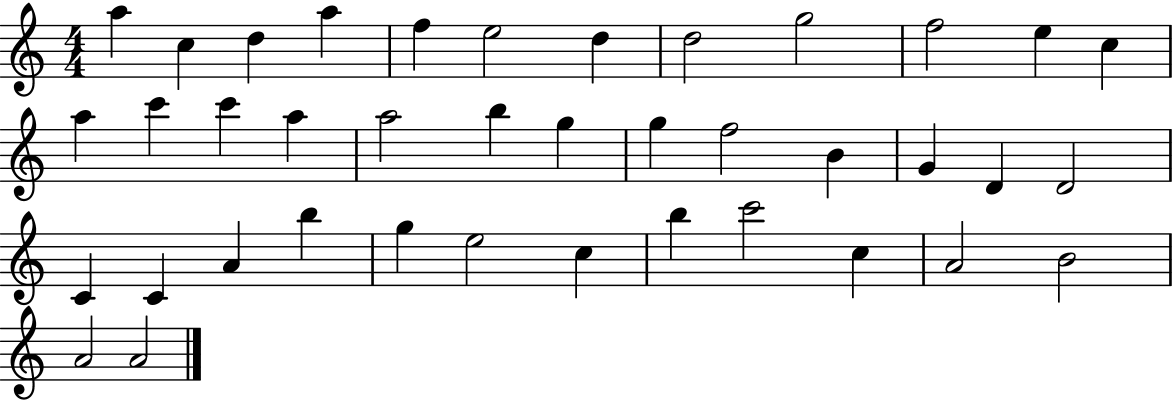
X:1
T:
M:4/4
L:1/8
K:C
a2 c2 d2 a2 | f2 e4 d2 | d4 g4 | f4 e2 c2 |
a2 c'2 c'2 a2 | a4 b2 g2 | g2 f4 B2 | G2 D2 D4 |
C2 C2 A2 b2 | g2 e4 c2 | b2 c'4 c2 | A4 B4 |
A4 A4 |]